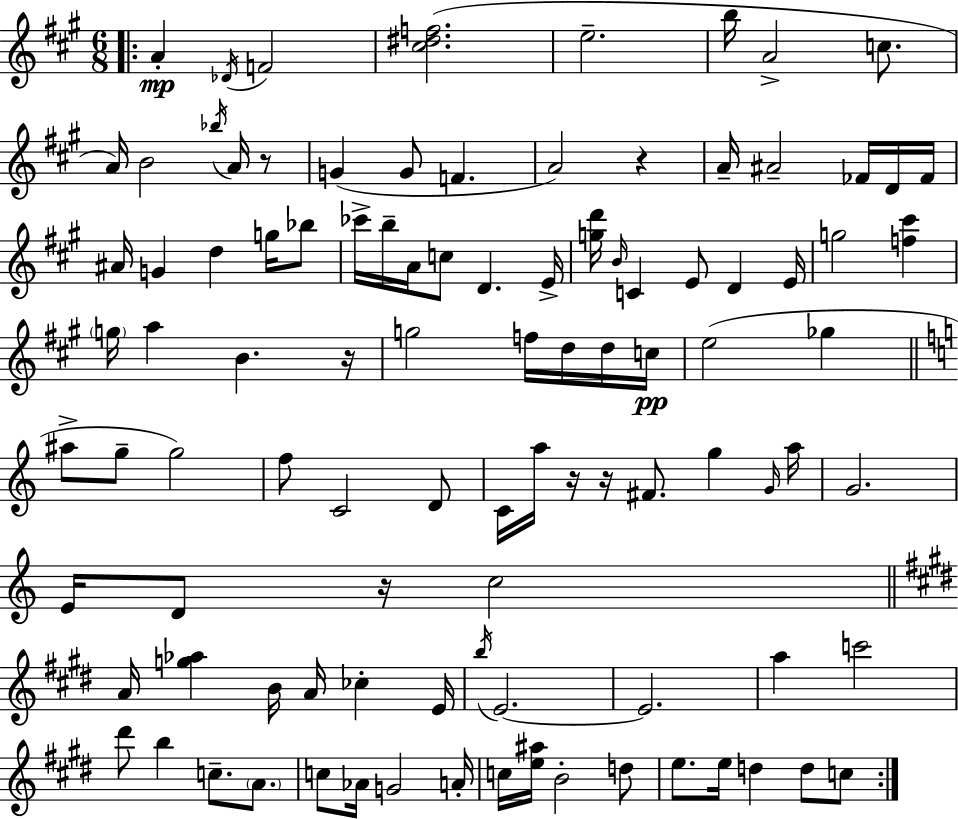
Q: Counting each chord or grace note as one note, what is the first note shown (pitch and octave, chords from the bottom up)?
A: A4